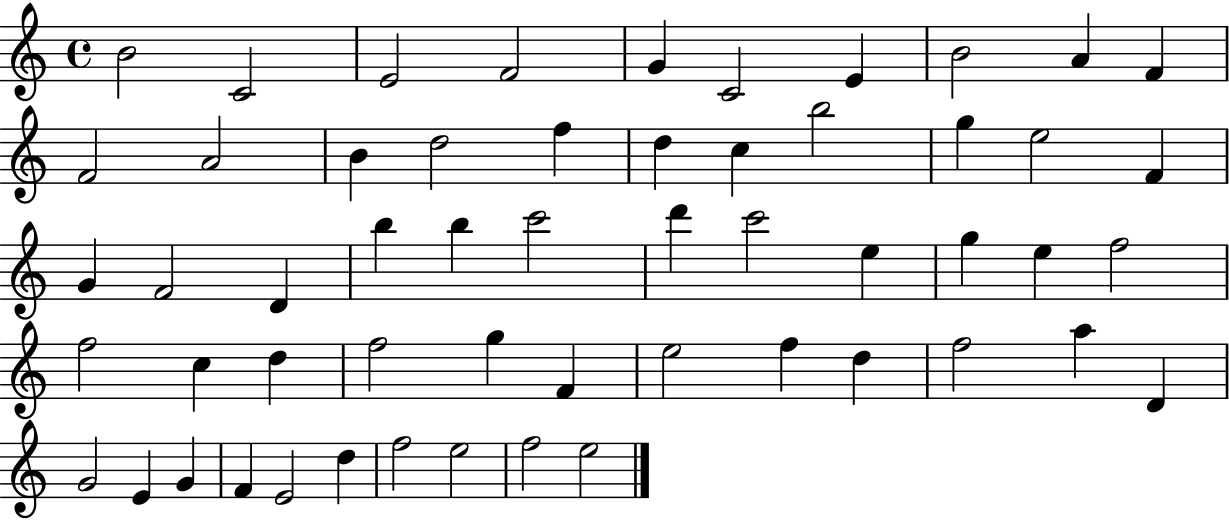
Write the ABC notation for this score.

X:1
T:
M:C
L:1/8
K:C
B4 C4 | E4 F4 | G2 C4 E2 | B4 A2 F2 |
F4 A4 | B2 d4 f2 | d2 c2 b4 | g2 e4 F2 |
G2 F4 D2 | b2 b2 c'4 | d'2 c'4 e2 | g2 e2 f4 |
f4 c2 d2 | f4 g2 F2 | e4 f2 d2 | f4 a2 D2 |
G4 E2 G2 | F2 E4 d2 | f4 e4 | f4 e4 |]